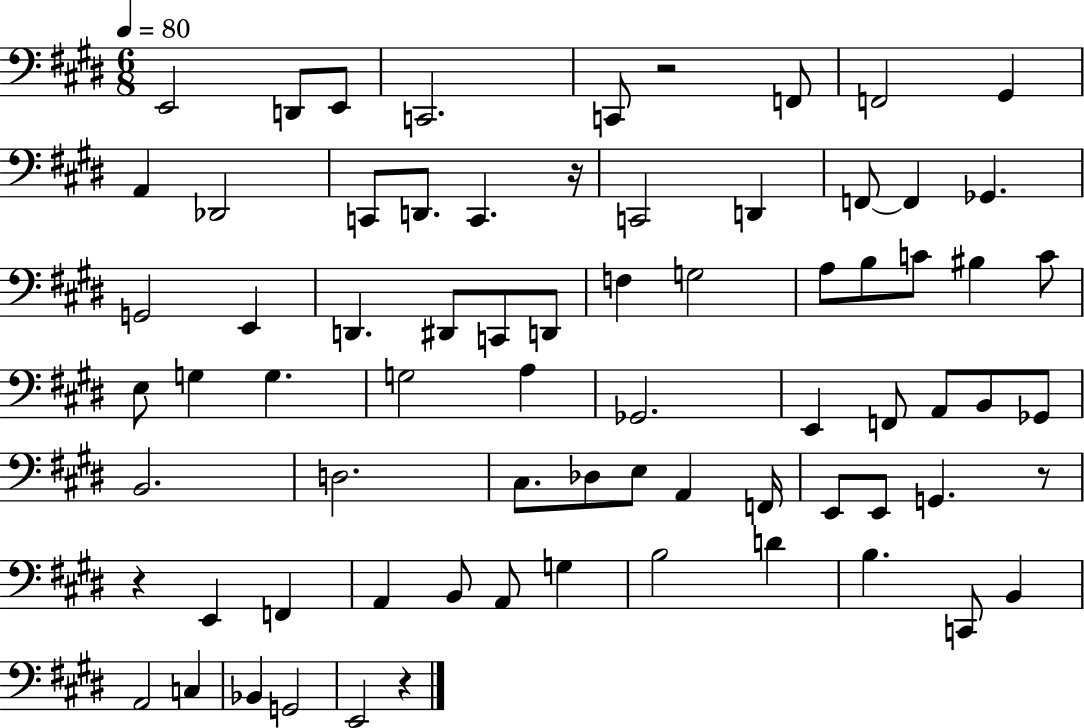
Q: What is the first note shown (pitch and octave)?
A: E2